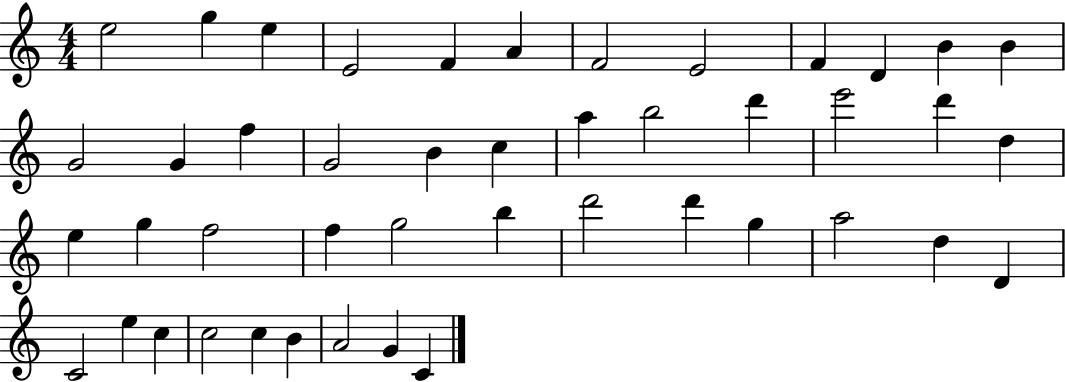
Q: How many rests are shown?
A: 0